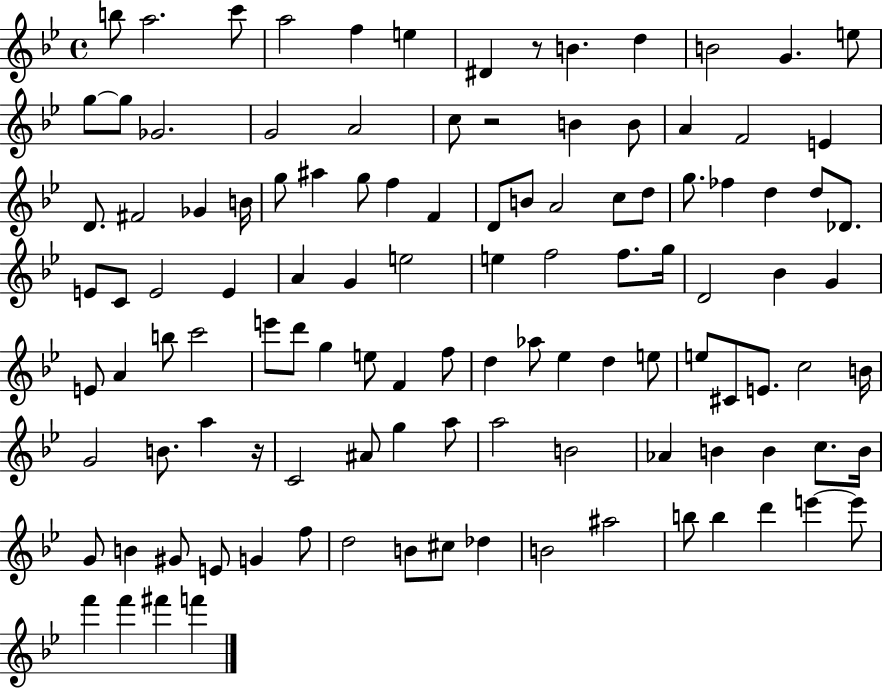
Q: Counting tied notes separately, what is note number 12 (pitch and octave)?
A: E5